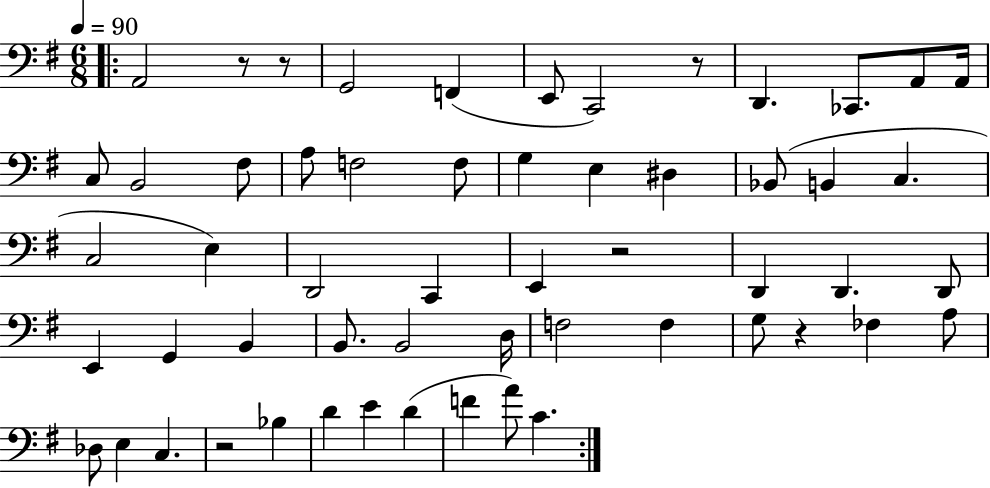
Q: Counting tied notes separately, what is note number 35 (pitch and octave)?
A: D3